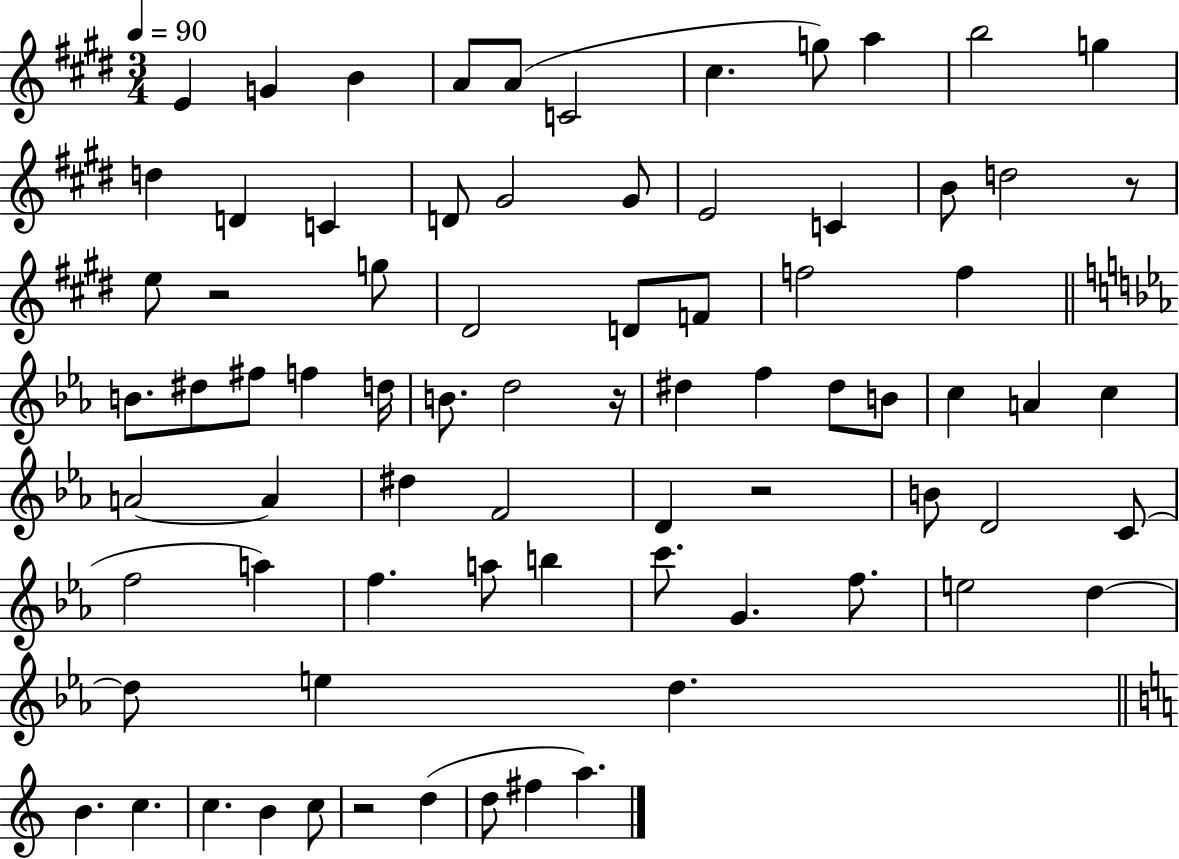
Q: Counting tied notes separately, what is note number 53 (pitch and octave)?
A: F5